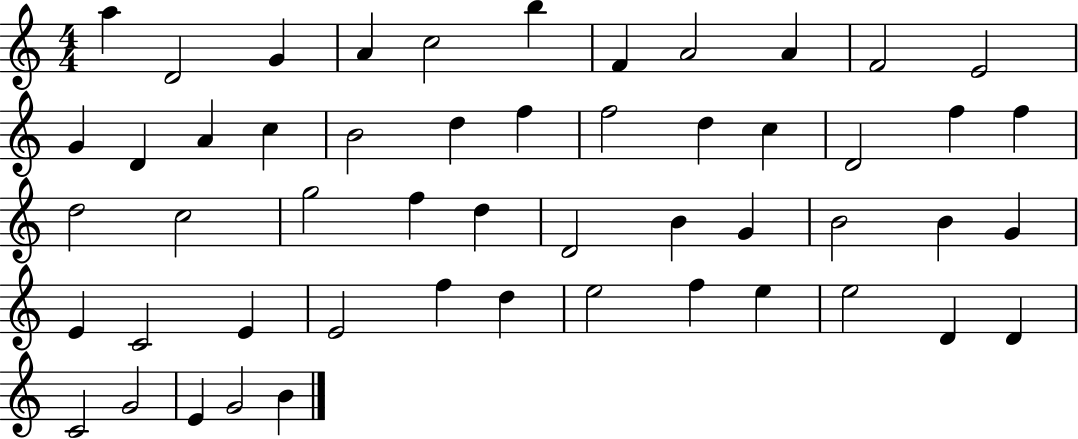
X:1
T:
M:4/4
L:1/8
K:C
a2 D4 G2 | A2 c4 b2 | F2 A4 A2 | F4 E4 |
G2 D2 A2 c2 | B4 d2 f2 | f4 d2 c2 | D4 f2 f2 |
d4 c4 | g4 f2 d2 | D4 B2 G2 | B4 B2 G2 |
E2 C4 E2 | E4 f2 d2 | e4 f2 e2 | e4 D2 D2 |
C4 G4 | E2 G4 B2 |]